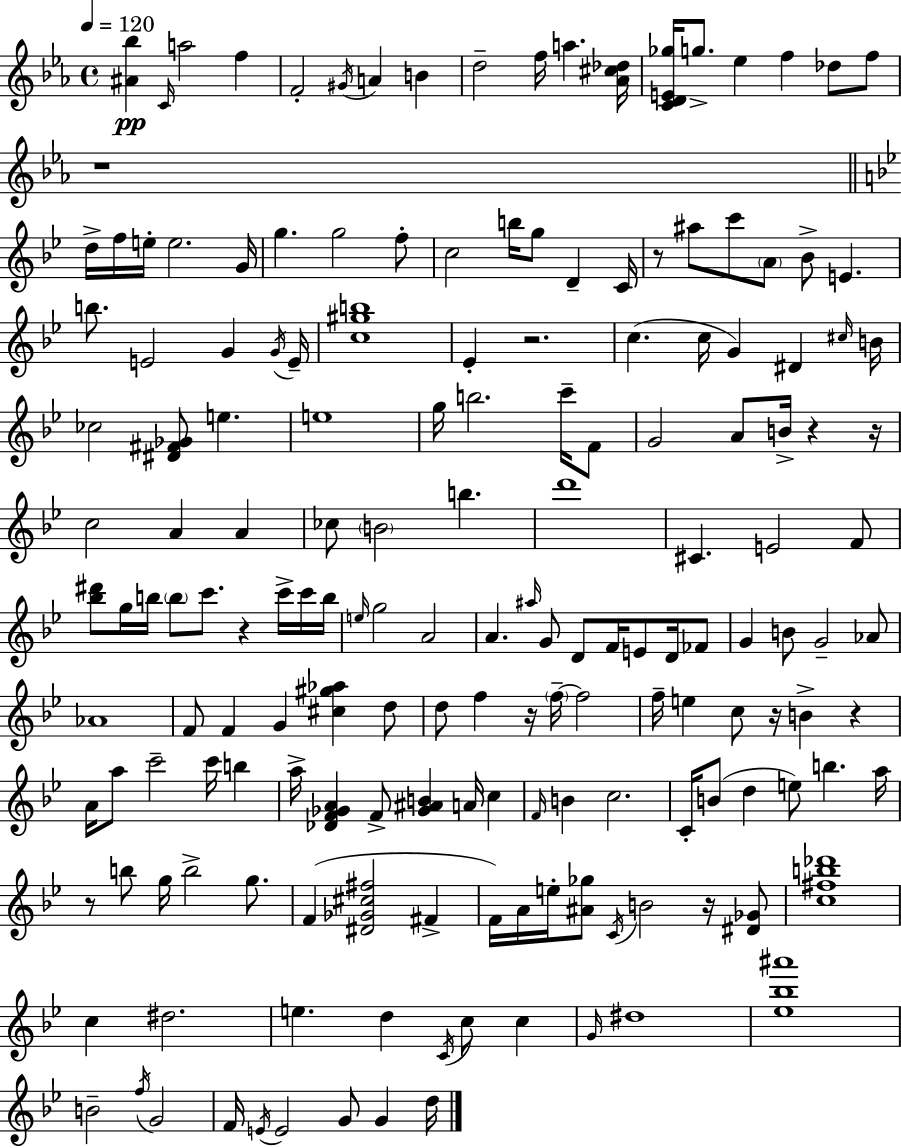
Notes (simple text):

[A#4,Bb5]/q {C4/s} A5/h F5/q F4/h {G#4/s} A4/q B4/q D5/h F5/s A5/q. [Ab4,C#5,Db5]/s [C4,D4,E4,Gb5]/s G5/e. Eb5/q F5/q Db5/e F5/e R/w D5/s F5/s E5/s E5/h. G4/s G5/q. G5/h F5/e C5/h B5/s G5/e D4/q C4/s R/e A#5/e C6/e A4/e Bb4/e E4/q. B5/e. E4/h G4/q {G4/s} E4/s [C5,G#5,B5]/w Eb4/q R/h. C5/q. C5/s G4/q D#4/q {C#5/s} B4/s Cb5/h [D#4,F#4,Gb4]/e E5/q. E5/w G5/s B5/h. C6/s F4/e G4/h A4/e B4/s R/q R/s C5/h A4/q A4/q Cb5/e B4/h B5/q. D6/w C#4/q. E4/h F4/e [Bb5,D#6]/e G5/s B5/s B5/e C6/e. R/q C6/s C6/s B5/s {E5/s} G5/h A4/h A4/q. {A#5/s} G4/e D4/e F4/s E4/e D4/s Fb4/e G4/q B4/e G4/h Ab4/e Ab4/w F4/e F4/q G4/q [C#5,G#5,Ab5]/q D5/e D5/e F5/q R/s F5/s F5/h F5/s E5/q C5/e R/s B4/q R/q A4/s A5/e C6/h C6/s B5/q A5/s [Db4,F4,Gb4,A4]/q F4/e [Gb4,A#4,B4]/q A4/s C5/q {F4/s} B4/q C5/h. C4/s B4/e D5/q E5/e B5/q. A5/s R/e B5/e G5/s B5/h G5/e. F4/q [D#4,Gb4,C#5,F#5]/h F#4/q F4/s A4/s E5/s [A#4,Gb5]/e {C4/s} B4/h R/s [D#4,Gb4]/e [C5,F#5,B5,Db6]/w C5/q D#5/h. E5/q. D5/q {C4/s} C5/e C5/q {G4/s} D#5/w [Eb5,Bb5,A#6]/w B4/h {F5/s} G4/h F4/s {E4/s} E4/h G4/e G4/q D5/s